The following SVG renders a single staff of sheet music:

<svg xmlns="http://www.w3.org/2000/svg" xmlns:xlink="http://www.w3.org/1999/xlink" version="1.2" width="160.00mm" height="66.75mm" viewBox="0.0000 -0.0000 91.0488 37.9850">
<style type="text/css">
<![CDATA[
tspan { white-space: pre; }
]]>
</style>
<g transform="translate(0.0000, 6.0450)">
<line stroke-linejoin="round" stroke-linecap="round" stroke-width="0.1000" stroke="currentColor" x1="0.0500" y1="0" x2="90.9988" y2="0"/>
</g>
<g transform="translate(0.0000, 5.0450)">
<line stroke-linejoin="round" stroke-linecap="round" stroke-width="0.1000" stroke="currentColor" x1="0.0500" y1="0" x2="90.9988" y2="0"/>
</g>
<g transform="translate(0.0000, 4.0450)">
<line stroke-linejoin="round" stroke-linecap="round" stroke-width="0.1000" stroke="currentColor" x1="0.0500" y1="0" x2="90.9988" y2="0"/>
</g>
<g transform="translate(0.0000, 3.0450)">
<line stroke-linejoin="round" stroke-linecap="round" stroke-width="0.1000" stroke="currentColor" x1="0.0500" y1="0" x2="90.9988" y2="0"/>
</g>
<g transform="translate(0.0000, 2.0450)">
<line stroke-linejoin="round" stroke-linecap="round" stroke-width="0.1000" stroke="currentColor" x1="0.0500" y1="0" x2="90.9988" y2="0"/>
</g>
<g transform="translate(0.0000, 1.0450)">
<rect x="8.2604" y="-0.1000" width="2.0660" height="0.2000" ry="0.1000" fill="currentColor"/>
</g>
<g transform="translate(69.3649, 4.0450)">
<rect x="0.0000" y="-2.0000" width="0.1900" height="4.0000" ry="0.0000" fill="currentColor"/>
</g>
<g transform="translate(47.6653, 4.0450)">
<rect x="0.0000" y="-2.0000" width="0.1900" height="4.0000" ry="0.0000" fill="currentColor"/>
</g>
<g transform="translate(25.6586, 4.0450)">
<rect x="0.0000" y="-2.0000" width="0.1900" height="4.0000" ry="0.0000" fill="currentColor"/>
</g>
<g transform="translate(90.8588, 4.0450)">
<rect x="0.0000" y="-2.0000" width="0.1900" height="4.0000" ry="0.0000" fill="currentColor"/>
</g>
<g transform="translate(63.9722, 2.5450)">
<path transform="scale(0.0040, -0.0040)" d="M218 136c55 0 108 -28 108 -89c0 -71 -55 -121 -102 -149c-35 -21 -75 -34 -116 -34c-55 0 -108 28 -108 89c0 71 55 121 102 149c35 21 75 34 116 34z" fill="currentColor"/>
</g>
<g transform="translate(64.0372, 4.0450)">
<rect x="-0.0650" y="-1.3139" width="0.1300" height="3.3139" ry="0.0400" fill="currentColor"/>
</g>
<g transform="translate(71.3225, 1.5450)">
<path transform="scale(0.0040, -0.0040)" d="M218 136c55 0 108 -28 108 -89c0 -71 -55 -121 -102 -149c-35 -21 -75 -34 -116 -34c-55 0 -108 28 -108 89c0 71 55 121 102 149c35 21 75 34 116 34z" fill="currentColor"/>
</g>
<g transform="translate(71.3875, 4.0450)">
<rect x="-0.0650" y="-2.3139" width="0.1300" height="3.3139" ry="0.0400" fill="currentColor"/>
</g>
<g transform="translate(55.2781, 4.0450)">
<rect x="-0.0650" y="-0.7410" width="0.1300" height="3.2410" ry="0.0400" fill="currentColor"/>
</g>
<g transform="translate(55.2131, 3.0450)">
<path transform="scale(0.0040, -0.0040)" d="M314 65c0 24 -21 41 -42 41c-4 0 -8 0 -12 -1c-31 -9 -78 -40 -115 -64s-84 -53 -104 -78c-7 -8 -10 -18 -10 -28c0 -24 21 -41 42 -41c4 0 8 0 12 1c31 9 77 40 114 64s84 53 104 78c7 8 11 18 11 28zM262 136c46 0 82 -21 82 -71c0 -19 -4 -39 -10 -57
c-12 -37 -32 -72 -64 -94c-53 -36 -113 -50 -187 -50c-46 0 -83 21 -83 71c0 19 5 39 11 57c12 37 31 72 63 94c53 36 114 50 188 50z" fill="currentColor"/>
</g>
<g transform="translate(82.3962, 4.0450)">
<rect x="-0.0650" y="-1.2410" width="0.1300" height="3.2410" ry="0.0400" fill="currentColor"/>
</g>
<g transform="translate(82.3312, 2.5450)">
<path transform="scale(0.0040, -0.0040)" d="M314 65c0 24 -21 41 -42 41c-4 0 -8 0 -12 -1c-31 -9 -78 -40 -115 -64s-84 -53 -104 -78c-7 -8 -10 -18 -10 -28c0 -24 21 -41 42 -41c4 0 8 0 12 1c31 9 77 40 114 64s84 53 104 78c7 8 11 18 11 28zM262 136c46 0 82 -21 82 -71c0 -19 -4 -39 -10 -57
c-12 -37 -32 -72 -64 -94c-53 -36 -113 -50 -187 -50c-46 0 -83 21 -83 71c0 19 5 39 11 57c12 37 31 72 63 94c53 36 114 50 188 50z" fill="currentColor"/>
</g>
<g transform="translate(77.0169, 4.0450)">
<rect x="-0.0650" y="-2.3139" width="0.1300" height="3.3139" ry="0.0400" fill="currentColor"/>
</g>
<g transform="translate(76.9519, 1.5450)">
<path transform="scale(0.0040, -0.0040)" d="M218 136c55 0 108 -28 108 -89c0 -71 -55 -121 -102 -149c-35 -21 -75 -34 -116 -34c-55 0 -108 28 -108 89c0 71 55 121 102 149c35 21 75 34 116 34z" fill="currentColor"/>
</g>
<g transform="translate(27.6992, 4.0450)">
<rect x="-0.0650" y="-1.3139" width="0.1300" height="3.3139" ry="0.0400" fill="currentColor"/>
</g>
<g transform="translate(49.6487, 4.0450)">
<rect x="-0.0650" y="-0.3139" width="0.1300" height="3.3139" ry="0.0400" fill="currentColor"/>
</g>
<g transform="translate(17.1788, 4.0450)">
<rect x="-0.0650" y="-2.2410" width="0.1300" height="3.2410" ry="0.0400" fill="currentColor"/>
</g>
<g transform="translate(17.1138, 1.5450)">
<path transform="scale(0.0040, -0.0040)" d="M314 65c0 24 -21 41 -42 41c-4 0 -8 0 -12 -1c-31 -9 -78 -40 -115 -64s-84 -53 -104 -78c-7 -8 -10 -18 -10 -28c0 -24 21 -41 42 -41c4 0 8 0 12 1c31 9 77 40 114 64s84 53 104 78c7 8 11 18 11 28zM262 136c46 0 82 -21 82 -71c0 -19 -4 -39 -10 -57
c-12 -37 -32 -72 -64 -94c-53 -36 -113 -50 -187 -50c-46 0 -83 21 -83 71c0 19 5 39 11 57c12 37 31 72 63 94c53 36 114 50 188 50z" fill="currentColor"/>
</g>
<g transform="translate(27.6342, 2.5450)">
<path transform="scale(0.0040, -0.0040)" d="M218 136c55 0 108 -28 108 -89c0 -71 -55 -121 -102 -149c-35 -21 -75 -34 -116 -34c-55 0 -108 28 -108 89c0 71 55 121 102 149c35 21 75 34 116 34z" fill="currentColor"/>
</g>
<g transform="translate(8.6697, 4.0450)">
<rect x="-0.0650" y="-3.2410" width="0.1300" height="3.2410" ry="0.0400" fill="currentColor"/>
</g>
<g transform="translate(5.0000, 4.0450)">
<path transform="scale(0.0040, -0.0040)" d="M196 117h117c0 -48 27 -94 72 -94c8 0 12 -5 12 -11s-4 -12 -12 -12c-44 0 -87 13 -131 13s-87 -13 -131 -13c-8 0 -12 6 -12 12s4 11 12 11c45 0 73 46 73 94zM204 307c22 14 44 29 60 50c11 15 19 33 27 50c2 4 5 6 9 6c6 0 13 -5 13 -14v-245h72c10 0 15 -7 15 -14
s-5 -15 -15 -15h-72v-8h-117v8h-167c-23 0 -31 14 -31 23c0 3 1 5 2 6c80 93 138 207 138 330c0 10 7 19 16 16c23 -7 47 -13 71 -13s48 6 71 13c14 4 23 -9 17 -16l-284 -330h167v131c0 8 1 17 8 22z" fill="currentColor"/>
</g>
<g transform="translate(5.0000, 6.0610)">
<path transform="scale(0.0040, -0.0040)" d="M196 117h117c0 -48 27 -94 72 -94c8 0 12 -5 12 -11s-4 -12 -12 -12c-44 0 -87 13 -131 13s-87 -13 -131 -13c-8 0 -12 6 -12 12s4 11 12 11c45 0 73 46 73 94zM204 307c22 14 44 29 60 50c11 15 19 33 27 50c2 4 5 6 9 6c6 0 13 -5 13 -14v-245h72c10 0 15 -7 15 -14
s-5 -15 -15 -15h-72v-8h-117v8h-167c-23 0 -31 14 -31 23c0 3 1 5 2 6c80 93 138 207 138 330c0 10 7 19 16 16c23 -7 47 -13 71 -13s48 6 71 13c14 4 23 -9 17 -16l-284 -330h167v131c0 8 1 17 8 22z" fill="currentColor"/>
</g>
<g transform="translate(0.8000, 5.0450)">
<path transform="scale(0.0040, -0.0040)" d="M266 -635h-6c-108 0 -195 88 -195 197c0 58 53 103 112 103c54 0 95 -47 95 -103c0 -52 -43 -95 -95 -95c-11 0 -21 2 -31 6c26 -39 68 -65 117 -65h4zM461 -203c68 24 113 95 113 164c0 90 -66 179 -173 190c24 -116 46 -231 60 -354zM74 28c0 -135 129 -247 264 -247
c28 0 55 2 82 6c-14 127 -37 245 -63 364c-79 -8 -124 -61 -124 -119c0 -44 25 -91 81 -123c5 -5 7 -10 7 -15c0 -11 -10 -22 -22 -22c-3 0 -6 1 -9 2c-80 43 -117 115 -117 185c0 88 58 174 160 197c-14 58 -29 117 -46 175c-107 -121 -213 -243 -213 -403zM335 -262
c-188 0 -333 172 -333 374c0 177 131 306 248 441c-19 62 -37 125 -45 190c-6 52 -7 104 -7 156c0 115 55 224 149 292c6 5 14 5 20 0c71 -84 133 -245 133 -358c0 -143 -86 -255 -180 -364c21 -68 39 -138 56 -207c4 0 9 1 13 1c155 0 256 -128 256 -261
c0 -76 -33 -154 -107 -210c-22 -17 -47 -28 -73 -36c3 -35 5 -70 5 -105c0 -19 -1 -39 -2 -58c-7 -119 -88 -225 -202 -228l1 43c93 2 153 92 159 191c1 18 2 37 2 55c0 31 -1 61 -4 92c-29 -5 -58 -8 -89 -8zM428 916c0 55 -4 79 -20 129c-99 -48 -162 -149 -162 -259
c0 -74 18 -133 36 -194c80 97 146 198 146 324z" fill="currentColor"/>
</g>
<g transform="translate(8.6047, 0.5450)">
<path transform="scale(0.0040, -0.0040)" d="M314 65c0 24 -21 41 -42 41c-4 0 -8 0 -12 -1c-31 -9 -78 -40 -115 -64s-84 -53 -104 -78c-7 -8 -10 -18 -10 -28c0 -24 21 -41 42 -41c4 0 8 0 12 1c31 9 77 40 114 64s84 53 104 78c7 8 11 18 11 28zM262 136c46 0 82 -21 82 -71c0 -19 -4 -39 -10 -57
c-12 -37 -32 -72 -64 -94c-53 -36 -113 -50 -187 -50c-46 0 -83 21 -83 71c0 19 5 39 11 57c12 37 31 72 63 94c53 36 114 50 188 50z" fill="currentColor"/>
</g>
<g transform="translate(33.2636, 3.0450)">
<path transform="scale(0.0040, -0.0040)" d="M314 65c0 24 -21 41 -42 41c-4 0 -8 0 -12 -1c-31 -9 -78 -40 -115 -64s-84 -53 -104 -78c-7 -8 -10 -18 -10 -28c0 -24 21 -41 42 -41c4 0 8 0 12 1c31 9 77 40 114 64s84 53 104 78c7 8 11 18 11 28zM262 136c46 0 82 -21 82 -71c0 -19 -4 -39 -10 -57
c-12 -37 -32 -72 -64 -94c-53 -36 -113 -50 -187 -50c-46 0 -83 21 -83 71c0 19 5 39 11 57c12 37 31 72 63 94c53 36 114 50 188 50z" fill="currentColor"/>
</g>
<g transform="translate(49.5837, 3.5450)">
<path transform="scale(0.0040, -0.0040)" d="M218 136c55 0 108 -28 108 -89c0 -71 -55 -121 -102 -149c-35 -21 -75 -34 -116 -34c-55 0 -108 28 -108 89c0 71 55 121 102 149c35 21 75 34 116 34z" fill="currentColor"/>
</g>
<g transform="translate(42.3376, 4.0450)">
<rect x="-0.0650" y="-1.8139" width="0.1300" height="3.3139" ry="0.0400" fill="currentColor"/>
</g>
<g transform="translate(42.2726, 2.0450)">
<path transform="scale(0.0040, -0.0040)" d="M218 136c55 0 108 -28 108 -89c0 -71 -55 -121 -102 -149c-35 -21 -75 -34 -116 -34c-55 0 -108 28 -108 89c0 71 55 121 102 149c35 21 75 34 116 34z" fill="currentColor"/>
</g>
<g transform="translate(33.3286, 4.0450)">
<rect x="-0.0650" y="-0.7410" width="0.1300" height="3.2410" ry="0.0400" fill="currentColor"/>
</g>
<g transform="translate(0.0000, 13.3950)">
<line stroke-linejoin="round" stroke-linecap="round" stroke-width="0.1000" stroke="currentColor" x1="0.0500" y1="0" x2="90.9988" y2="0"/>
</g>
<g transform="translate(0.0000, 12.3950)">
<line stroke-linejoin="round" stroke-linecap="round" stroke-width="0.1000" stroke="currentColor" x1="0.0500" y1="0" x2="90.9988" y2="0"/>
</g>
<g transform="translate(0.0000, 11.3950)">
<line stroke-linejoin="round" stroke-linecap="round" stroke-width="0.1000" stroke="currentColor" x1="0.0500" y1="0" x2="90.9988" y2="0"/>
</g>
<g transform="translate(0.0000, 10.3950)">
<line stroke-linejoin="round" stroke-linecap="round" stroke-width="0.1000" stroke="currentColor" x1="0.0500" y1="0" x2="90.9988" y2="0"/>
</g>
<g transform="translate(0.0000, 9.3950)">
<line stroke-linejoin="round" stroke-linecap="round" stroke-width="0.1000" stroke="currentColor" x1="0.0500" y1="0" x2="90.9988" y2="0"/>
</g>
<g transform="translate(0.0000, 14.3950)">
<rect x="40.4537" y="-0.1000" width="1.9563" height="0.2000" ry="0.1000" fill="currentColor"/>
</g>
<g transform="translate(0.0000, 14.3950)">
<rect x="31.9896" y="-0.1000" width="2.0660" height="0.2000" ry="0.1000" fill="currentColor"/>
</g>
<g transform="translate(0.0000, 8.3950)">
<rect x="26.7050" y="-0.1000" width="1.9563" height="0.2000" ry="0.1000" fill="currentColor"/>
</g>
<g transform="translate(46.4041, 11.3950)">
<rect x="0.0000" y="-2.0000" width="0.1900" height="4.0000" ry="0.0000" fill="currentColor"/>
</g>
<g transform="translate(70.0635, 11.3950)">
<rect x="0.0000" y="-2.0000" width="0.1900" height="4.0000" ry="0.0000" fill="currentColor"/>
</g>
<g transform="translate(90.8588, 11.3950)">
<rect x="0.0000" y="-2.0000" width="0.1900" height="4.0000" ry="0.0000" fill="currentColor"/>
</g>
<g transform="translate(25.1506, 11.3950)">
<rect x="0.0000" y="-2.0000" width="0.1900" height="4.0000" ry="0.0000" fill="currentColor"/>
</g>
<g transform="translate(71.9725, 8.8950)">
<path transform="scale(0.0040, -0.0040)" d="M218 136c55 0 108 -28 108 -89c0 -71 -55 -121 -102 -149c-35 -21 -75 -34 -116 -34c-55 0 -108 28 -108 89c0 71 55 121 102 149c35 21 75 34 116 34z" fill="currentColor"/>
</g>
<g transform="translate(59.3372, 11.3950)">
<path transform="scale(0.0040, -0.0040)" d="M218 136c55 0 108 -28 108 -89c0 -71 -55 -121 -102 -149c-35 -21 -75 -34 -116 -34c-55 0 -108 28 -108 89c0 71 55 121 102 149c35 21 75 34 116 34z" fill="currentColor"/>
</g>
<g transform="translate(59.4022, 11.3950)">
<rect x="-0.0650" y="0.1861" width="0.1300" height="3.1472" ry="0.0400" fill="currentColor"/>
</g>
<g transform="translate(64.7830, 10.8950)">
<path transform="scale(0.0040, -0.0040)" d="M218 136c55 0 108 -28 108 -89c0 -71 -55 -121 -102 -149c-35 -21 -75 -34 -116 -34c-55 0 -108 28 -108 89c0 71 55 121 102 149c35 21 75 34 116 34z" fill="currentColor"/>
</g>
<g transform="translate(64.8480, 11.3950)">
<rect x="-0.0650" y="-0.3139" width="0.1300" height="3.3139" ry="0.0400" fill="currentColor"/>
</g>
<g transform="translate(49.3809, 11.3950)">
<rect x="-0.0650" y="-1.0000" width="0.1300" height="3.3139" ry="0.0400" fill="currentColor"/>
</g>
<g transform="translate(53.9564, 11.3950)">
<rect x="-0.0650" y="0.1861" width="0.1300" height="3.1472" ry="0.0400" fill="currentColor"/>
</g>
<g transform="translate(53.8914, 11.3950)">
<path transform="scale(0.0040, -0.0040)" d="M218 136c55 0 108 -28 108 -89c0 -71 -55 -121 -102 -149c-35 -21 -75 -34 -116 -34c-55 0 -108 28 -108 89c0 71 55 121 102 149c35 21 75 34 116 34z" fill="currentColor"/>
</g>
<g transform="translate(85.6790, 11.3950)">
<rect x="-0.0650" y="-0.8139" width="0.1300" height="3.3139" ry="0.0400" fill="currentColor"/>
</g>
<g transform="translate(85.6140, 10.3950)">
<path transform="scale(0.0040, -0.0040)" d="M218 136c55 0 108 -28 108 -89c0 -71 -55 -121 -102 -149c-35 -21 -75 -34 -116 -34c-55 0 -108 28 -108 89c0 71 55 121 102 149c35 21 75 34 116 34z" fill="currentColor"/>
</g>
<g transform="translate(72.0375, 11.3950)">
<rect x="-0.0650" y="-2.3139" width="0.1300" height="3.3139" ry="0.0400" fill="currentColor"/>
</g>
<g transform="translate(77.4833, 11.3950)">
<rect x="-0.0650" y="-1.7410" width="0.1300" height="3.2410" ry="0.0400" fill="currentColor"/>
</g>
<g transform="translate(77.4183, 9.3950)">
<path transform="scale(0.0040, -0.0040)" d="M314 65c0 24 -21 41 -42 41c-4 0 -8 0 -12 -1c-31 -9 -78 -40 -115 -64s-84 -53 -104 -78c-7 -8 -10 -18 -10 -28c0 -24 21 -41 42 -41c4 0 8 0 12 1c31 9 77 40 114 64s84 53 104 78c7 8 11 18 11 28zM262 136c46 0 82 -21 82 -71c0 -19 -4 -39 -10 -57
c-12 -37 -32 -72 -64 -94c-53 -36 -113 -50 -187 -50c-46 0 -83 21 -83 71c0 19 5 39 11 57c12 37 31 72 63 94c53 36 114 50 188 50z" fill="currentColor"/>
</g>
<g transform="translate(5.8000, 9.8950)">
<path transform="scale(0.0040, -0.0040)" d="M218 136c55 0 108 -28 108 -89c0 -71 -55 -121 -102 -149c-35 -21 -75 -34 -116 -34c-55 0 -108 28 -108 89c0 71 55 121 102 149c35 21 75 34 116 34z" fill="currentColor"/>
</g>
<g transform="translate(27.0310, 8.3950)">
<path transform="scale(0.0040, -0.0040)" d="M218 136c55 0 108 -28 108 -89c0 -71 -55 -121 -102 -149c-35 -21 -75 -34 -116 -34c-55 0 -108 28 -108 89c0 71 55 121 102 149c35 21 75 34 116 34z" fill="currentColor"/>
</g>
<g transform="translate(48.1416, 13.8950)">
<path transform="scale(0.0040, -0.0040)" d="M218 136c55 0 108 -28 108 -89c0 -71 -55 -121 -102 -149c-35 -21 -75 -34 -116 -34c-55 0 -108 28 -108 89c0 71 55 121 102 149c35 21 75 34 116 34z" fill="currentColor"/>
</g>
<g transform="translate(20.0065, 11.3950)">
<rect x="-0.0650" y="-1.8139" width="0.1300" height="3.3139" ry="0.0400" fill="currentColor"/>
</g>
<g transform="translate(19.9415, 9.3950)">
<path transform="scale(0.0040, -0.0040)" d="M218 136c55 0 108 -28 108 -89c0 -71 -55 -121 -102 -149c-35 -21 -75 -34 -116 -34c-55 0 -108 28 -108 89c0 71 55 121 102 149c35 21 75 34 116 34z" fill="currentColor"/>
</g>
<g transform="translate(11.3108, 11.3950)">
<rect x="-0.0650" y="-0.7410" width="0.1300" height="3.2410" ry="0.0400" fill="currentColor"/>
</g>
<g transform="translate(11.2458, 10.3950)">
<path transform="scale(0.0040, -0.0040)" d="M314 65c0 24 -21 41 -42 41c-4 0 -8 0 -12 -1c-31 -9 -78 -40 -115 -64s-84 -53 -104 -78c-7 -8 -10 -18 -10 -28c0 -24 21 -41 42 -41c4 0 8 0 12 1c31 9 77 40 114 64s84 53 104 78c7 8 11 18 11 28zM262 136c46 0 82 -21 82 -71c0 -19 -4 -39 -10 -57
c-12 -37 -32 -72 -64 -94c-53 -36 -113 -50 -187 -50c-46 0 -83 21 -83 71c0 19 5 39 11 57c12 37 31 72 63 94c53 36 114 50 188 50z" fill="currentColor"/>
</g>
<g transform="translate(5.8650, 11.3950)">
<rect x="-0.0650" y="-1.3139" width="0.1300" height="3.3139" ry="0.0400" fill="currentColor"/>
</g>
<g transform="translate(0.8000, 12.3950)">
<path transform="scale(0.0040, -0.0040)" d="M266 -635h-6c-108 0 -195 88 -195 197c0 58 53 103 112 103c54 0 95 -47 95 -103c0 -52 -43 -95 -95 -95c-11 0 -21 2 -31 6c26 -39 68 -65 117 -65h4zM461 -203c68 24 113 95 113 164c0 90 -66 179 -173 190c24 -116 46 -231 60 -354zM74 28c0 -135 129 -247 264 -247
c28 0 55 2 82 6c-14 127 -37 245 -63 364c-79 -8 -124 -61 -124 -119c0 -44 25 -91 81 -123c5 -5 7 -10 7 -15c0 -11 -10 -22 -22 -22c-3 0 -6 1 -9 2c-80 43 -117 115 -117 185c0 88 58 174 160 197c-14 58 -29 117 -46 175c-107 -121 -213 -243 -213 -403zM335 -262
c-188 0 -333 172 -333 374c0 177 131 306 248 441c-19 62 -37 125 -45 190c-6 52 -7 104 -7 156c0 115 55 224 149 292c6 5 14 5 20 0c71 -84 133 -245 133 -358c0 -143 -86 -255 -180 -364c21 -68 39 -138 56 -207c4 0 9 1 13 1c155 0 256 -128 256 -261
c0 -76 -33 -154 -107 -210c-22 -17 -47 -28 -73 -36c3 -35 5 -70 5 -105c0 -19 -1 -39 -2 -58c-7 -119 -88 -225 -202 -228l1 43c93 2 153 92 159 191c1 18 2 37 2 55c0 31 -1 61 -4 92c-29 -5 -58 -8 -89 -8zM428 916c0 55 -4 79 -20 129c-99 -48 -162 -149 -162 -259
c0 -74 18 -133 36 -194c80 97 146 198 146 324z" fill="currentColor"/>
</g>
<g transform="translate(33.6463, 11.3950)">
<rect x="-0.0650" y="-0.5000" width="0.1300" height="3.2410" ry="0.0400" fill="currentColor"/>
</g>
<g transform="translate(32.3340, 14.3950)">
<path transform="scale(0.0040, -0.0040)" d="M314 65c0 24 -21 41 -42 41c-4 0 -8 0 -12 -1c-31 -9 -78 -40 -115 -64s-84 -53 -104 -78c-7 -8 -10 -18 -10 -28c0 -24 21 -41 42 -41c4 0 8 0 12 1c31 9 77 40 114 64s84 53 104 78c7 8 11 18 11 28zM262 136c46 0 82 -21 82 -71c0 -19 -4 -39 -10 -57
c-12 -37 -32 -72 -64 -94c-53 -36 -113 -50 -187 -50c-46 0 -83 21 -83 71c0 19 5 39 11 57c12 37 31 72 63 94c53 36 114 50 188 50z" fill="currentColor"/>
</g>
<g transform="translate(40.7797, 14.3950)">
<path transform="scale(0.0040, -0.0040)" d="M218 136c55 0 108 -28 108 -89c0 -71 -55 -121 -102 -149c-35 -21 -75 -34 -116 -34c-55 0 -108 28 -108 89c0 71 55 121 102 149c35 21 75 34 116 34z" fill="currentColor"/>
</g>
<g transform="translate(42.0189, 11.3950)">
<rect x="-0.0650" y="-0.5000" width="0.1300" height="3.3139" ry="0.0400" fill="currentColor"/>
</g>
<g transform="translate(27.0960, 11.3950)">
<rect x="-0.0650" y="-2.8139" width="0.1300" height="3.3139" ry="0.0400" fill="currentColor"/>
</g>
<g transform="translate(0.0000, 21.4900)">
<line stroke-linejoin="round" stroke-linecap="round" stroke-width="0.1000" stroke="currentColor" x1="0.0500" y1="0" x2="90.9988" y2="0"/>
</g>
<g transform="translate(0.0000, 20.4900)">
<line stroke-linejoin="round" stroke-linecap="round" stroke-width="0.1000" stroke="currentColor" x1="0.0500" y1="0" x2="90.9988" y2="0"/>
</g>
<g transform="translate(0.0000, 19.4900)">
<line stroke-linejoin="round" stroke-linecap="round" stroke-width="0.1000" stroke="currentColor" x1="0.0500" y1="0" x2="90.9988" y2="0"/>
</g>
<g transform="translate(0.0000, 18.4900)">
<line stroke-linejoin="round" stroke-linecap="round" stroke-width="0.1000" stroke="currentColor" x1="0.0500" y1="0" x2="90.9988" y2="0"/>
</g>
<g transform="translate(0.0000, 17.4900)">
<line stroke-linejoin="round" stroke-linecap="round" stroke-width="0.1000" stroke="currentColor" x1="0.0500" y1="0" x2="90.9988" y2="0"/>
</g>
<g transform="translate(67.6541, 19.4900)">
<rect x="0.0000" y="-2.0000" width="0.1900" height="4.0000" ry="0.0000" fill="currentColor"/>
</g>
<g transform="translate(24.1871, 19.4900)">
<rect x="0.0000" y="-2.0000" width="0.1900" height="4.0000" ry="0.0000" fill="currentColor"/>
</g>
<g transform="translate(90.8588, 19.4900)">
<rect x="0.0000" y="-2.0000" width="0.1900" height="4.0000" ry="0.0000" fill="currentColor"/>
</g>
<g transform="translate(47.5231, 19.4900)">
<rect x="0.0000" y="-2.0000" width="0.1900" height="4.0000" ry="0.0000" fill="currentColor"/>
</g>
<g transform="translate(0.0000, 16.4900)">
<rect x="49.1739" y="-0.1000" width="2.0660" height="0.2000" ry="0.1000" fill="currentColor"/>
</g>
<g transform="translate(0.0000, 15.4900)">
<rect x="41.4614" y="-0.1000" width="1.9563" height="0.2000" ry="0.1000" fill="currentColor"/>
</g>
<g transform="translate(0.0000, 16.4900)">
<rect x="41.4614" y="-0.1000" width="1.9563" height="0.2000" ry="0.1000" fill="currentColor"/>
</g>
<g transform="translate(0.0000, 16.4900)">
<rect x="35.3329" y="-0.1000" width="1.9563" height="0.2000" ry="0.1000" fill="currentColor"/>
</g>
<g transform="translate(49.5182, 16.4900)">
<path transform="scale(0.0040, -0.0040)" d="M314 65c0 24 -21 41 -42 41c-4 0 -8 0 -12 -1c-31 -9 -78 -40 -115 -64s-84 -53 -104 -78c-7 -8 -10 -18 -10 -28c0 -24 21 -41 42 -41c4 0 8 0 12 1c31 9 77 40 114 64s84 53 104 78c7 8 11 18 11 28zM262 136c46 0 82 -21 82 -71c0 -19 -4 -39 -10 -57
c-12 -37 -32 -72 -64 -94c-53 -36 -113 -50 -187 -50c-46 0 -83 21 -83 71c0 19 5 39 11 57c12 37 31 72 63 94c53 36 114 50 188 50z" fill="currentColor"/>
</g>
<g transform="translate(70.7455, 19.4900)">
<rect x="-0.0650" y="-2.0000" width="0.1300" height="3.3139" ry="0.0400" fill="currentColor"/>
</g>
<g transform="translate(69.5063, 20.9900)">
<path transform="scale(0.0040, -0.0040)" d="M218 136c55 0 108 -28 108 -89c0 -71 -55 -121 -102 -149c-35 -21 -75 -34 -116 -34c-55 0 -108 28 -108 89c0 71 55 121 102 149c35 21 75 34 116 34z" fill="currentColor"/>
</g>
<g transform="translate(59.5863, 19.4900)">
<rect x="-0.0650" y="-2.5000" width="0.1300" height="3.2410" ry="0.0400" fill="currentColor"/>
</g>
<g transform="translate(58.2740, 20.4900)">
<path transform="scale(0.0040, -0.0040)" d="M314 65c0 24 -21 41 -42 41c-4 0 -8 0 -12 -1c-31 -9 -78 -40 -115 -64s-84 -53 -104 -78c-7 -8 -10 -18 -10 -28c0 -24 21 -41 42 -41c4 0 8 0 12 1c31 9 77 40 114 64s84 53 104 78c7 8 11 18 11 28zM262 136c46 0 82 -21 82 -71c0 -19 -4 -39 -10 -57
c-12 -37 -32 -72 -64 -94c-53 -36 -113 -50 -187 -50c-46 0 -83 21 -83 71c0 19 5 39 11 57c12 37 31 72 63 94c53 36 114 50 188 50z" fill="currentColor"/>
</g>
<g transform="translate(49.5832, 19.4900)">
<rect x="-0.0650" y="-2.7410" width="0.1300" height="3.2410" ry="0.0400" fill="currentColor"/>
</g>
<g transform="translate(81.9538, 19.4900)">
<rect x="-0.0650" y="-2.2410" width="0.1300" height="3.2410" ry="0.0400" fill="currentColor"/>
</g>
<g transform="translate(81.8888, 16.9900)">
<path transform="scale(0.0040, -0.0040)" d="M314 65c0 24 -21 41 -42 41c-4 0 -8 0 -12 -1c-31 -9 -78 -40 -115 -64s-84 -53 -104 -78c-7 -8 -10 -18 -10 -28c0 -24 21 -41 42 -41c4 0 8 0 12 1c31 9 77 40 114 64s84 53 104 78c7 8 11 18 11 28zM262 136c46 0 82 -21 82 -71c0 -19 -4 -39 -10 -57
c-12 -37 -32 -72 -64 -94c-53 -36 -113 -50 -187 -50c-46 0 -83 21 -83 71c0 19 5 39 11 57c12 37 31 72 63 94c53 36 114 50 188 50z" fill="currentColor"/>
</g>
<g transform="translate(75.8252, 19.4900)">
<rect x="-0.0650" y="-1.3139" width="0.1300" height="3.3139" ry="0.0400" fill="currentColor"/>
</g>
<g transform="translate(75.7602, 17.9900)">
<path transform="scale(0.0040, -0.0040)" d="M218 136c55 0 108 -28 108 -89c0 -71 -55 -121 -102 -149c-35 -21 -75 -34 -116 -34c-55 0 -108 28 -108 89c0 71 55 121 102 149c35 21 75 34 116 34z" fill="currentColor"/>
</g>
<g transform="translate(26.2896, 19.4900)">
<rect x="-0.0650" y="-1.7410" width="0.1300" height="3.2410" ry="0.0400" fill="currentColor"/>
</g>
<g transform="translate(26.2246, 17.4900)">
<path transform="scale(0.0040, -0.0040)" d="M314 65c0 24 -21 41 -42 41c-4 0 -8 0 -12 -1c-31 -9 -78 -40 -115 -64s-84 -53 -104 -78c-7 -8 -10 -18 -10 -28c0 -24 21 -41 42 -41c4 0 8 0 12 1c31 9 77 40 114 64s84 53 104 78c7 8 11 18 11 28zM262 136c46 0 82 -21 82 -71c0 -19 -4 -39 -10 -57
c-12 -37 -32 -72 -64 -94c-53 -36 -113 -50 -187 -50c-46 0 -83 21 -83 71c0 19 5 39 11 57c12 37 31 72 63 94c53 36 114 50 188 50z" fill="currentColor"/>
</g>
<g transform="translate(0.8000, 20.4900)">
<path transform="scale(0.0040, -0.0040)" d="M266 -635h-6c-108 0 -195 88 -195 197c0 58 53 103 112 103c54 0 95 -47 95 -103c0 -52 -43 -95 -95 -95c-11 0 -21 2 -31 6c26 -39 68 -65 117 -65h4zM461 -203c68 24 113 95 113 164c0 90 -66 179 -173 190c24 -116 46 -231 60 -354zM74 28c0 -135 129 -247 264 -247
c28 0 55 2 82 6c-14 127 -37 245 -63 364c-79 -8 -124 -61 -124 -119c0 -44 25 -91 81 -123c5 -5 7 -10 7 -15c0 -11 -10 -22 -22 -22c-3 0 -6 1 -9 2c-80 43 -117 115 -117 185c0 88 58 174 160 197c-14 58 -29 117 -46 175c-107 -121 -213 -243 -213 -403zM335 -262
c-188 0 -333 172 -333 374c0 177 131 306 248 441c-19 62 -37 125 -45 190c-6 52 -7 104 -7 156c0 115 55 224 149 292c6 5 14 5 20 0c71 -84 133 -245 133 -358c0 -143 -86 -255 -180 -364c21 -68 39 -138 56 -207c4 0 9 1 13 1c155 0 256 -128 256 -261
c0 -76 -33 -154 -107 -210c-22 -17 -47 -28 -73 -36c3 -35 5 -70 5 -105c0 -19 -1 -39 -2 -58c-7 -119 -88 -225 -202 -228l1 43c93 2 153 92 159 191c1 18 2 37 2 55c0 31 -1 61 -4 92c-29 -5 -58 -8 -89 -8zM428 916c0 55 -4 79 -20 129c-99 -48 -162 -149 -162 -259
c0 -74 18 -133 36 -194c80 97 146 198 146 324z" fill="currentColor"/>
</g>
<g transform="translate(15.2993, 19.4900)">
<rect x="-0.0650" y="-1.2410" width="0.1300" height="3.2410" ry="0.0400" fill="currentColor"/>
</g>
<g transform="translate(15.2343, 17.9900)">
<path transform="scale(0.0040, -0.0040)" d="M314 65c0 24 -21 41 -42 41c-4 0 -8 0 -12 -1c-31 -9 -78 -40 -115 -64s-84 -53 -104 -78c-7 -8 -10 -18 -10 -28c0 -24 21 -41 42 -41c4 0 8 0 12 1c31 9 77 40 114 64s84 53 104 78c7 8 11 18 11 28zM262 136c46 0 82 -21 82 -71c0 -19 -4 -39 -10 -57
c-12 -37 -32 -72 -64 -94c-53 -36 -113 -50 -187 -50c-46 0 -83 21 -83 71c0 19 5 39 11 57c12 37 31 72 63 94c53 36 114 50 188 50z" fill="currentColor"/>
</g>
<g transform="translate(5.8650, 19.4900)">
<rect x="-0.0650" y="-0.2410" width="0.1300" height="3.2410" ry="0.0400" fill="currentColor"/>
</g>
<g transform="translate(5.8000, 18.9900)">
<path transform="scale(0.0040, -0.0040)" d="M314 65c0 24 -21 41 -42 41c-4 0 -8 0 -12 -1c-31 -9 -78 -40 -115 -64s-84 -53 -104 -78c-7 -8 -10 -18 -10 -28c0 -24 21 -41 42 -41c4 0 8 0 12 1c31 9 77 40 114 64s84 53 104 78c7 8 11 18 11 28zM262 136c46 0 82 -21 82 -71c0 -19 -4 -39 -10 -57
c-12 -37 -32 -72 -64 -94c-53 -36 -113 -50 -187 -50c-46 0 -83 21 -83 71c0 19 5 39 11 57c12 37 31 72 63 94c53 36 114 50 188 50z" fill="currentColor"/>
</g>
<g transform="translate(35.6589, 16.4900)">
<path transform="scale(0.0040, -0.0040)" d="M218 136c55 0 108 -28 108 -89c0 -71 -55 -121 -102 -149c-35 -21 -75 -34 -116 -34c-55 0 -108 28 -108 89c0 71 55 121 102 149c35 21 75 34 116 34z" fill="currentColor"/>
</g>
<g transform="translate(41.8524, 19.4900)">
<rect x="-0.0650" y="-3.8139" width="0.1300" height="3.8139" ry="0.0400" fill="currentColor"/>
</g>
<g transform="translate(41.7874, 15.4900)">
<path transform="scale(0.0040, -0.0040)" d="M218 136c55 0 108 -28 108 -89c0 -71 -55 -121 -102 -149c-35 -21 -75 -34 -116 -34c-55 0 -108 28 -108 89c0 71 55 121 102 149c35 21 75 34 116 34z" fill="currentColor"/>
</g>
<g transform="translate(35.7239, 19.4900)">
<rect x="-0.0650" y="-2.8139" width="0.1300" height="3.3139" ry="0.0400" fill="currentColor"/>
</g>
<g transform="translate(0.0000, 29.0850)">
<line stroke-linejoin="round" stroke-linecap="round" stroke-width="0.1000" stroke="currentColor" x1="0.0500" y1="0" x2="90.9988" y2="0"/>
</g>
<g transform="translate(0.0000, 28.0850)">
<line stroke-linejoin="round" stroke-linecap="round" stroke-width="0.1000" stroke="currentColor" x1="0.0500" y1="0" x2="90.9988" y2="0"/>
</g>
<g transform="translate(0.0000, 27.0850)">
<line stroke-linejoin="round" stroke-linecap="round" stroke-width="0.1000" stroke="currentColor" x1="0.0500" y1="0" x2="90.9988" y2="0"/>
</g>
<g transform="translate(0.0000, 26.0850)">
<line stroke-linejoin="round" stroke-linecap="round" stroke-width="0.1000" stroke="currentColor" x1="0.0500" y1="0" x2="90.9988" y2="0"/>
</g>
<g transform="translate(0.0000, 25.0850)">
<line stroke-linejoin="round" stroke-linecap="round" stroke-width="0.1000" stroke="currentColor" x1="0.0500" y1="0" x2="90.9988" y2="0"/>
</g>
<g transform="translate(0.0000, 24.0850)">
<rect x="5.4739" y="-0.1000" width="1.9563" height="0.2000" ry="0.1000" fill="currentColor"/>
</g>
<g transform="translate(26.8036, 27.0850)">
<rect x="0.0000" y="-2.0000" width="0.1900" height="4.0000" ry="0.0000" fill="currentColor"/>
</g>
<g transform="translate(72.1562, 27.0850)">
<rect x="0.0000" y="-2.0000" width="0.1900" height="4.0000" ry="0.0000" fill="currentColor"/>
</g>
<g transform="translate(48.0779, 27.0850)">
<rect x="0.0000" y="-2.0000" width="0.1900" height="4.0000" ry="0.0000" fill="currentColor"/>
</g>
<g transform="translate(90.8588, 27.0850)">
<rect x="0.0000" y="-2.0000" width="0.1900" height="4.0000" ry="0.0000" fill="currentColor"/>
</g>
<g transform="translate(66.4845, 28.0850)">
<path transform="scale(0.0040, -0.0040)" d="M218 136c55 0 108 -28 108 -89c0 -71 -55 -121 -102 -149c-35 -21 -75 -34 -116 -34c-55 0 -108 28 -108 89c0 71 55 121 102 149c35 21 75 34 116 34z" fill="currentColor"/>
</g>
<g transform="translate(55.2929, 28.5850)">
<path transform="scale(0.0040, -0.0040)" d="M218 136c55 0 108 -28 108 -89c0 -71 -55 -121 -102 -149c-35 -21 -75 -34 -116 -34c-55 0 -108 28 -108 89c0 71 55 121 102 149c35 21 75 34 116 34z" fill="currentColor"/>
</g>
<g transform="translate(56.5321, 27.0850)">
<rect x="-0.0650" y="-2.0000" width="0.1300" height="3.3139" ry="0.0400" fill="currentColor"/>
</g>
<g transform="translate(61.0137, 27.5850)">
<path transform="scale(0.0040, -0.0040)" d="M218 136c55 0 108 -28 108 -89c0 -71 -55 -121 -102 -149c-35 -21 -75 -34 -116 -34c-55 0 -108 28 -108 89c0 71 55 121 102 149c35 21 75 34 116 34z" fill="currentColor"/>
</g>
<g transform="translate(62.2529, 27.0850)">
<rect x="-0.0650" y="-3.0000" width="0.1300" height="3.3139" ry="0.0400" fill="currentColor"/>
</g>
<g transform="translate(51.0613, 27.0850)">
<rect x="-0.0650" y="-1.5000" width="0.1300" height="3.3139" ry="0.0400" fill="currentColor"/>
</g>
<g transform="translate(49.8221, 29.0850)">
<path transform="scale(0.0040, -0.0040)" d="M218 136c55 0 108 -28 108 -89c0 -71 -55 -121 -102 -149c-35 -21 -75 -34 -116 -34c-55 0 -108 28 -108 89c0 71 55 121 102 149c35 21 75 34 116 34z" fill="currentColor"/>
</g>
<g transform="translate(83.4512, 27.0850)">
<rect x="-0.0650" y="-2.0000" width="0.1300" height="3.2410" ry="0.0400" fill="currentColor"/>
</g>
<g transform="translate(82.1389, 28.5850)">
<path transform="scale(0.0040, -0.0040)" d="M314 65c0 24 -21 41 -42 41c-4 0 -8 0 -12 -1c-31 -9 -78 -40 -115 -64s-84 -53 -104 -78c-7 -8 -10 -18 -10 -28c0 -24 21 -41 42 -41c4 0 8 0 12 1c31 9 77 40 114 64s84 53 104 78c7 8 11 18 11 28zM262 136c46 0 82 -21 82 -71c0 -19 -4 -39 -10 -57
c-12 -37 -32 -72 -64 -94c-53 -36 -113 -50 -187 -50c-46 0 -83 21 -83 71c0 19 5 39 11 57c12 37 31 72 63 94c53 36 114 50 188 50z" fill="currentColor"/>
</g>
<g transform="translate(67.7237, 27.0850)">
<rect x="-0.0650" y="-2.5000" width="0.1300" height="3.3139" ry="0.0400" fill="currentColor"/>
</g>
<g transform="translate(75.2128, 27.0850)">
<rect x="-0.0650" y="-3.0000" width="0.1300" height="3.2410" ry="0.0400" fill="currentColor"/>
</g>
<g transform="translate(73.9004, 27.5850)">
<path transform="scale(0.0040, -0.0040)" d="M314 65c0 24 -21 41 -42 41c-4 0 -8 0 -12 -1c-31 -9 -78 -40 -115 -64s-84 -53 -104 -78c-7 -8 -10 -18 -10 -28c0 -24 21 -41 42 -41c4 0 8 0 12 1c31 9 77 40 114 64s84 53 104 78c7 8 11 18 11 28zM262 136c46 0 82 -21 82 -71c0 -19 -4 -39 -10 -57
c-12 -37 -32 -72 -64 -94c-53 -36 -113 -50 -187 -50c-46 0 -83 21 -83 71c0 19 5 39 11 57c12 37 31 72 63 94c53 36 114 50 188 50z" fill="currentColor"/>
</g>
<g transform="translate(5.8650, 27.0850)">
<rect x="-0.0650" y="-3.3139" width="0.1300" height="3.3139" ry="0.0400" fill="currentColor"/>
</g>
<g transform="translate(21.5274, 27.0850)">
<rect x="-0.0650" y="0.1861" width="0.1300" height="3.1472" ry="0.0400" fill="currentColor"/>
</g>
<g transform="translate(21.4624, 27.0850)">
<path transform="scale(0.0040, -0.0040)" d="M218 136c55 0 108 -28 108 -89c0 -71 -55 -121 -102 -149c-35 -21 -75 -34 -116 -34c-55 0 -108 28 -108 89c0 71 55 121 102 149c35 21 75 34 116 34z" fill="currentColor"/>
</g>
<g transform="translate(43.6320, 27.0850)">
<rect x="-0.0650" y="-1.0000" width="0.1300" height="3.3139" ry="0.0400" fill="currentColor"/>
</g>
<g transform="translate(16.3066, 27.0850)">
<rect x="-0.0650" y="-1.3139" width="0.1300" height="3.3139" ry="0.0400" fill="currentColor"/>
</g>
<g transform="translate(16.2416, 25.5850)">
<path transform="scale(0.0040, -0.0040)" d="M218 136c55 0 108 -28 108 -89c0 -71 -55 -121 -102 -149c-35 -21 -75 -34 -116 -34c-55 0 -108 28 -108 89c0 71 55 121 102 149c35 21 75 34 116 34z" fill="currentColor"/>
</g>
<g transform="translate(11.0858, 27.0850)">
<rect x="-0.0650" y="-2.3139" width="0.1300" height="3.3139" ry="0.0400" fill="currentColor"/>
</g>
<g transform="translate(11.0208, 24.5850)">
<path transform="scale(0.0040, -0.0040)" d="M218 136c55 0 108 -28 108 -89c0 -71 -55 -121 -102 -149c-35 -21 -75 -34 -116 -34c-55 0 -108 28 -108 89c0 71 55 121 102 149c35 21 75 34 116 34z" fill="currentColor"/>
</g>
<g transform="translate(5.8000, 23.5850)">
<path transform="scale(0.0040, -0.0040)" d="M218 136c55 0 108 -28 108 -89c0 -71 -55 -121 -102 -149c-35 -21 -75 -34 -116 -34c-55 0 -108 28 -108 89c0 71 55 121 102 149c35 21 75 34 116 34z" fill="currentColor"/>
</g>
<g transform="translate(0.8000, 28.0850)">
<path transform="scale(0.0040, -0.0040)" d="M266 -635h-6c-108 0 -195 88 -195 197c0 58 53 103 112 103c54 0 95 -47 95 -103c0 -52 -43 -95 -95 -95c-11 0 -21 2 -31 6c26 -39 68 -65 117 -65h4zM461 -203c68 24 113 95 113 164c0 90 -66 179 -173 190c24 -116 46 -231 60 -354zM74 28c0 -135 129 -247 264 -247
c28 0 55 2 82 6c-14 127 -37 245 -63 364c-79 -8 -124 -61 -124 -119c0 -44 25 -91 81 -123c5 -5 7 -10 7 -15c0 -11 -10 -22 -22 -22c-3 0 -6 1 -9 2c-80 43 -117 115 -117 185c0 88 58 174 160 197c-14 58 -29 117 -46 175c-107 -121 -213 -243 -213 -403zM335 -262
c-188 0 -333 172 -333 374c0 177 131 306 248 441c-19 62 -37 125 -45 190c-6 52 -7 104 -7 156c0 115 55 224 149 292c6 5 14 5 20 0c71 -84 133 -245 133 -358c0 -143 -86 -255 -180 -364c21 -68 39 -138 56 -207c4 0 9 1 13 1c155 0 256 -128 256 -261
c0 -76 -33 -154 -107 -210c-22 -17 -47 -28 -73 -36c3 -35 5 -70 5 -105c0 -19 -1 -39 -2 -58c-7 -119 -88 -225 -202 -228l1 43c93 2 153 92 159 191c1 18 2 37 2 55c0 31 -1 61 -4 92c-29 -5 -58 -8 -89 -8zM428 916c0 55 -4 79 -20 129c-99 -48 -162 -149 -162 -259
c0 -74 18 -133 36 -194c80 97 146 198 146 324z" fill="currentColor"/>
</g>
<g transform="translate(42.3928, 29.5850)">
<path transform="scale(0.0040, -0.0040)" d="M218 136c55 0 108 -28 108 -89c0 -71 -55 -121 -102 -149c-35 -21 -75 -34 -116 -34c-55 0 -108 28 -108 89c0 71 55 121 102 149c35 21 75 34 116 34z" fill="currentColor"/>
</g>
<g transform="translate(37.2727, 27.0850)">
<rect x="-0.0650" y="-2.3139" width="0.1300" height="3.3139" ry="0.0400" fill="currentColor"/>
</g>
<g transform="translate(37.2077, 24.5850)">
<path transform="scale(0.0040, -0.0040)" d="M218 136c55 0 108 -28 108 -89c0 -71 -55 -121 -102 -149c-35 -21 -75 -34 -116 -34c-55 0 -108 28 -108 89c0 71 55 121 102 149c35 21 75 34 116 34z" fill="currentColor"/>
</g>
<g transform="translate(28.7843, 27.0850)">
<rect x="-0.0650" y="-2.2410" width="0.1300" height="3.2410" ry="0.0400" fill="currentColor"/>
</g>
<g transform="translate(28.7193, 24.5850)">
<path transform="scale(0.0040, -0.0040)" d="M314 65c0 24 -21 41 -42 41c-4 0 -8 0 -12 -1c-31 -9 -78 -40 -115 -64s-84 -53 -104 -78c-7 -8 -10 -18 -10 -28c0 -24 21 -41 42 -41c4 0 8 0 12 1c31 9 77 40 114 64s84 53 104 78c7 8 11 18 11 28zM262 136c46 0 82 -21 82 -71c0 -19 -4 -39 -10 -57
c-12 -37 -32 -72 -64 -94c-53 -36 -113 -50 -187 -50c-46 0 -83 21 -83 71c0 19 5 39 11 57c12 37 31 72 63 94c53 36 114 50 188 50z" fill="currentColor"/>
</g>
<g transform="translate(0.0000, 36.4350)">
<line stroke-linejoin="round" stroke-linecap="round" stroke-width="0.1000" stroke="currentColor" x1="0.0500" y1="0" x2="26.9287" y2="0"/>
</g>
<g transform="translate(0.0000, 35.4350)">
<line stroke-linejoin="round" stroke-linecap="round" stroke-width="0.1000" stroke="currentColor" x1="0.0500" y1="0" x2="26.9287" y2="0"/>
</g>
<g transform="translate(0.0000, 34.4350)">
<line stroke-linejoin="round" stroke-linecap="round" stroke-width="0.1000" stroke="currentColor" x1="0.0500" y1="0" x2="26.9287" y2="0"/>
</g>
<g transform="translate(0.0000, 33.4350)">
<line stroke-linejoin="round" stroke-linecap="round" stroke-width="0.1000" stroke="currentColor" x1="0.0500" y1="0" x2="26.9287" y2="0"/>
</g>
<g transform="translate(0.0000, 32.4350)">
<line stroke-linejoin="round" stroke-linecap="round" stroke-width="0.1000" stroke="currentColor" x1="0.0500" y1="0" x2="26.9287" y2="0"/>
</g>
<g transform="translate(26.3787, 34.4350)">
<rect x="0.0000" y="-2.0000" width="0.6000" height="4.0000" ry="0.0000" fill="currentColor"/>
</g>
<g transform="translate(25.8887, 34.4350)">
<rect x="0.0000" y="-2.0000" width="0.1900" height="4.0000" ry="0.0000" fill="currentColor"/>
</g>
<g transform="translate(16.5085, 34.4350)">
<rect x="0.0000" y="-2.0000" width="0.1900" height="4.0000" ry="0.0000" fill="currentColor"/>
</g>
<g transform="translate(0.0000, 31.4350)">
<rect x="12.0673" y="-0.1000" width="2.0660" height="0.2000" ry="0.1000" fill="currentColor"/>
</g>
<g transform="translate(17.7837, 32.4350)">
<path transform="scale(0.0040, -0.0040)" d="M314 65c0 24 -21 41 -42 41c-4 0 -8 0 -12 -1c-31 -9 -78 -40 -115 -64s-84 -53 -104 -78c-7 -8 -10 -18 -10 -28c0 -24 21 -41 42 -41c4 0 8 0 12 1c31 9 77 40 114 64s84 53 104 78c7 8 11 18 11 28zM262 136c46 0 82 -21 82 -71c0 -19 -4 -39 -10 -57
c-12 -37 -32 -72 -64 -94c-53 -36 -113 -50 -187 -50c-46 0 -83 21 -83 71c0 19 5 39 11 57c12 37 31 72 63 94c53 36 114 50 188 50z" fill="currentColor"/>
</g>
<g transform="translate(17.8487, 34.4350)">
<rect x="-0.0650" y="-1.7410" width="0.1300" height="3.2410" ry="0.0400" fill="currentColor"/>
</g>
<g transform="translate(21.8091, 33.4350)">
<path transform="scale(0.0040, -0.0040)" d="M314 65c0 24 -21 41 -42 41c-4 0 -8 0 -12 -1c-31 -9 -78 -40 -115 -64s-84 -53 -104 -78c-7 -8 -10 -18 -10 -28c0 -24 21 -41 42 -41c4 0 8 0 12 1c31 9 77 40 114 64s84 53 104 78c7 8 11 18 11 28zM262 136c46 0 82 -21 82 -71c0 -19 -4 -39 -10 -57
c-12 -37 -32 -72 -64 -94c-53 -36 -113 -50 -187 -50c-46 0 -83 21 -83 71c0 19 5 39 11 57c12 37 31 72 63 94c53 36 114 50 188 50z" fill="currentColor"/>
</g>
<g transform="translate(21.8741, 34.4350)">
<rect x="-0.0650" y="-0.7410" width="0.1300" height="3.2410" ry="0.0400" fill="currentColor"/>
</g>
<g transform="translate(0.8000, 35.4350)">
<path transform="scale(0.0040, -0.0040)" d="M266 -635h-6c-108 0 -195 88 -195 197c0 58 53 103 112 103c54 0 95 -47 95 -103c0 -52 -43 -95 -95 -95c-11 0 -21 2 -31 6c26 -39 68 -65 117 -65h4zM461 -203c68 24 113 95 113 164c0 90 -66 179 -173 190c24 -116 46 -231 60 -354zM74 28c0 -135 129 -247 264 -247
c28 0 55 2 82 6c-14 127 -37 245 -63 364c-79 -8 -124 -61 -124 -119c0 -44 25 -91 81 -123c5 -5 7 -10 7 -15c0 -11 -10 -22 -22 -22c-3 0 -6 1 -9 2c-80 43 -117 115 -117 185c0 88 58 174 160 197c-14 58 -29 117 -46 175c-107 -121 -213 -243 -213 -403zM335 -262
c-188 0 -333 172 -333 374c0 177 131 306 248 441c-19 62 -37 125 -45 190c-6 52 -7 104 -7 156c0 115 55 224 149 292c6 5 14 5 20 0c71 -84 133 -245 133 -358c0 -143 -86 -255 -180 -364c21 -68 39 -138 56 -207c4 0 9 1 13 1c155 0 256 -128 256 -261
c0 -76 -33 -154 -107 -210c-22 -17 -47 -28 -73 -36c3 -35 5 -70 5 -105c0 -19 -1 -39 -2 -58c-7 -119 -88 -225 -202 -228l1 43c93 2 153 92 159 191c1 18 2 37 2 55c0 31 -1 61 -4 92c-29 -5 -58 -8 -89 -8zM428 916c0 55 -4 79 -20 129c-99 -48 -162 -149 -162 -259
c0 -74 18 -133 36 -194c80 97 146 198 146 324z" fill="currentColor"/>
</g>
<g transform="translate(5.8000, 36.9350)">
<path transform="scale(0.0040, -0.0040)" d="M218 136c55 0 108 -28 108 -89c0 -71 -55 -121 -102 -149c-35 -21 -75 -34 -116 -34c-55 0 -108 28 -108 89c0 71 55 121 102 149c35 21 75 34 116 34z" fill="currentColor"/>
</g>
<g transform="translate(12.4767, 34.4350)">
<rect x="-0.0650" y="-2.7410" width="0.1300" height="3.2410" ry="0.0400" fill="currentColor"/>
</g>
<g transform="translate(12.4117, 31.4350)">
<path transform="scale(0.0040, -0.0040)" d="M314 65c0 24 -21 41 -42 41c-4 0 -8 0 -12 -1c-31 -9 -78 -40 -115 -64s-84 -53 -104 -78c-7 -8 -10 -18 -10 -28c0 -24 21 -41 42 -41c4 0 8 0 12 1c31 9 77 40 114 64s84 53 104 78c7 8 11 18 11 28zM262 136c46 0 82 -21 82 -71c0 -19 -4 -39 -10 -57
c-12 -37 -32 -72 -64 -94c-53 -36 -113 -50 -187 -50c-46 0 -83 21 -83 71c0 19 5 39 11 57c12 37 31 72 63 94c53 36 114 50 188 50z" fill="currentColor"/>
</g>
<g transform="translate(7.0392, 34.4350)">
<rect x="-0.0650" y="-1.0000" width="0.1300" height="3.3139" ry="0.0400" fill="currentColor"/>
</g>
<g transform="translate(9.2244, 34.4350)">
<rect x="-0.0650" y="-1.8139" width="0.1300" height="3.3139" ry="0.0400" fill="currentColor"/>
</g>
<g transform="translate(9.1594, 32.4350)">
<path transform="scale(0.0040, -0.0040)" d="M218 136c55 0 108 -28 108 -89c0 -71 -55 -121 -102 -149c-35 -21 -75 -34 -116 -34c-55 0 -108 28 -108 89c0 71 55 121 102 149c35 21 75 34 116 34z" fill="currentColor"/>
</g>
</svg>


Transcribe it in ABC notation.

X:1
T:
M:4/4
L:1/8
K:C
b4 g4 | e2 d4 f2 | c2 d4 e2 | g2 g2 e4 |
e2 d4 f2 | a2 C4 C2 | D2 B2 B2 c2 | g2 f4 d2 |
c4 e4 | f4 a2 c'2 | a4 G4 | F2 e2 g4 |
b2 g2 e2 B2 | g4 g2 D2 | E2 F2 A2 G2 | A4 F4 |
D2 f2 a4 | f4 d4 |]